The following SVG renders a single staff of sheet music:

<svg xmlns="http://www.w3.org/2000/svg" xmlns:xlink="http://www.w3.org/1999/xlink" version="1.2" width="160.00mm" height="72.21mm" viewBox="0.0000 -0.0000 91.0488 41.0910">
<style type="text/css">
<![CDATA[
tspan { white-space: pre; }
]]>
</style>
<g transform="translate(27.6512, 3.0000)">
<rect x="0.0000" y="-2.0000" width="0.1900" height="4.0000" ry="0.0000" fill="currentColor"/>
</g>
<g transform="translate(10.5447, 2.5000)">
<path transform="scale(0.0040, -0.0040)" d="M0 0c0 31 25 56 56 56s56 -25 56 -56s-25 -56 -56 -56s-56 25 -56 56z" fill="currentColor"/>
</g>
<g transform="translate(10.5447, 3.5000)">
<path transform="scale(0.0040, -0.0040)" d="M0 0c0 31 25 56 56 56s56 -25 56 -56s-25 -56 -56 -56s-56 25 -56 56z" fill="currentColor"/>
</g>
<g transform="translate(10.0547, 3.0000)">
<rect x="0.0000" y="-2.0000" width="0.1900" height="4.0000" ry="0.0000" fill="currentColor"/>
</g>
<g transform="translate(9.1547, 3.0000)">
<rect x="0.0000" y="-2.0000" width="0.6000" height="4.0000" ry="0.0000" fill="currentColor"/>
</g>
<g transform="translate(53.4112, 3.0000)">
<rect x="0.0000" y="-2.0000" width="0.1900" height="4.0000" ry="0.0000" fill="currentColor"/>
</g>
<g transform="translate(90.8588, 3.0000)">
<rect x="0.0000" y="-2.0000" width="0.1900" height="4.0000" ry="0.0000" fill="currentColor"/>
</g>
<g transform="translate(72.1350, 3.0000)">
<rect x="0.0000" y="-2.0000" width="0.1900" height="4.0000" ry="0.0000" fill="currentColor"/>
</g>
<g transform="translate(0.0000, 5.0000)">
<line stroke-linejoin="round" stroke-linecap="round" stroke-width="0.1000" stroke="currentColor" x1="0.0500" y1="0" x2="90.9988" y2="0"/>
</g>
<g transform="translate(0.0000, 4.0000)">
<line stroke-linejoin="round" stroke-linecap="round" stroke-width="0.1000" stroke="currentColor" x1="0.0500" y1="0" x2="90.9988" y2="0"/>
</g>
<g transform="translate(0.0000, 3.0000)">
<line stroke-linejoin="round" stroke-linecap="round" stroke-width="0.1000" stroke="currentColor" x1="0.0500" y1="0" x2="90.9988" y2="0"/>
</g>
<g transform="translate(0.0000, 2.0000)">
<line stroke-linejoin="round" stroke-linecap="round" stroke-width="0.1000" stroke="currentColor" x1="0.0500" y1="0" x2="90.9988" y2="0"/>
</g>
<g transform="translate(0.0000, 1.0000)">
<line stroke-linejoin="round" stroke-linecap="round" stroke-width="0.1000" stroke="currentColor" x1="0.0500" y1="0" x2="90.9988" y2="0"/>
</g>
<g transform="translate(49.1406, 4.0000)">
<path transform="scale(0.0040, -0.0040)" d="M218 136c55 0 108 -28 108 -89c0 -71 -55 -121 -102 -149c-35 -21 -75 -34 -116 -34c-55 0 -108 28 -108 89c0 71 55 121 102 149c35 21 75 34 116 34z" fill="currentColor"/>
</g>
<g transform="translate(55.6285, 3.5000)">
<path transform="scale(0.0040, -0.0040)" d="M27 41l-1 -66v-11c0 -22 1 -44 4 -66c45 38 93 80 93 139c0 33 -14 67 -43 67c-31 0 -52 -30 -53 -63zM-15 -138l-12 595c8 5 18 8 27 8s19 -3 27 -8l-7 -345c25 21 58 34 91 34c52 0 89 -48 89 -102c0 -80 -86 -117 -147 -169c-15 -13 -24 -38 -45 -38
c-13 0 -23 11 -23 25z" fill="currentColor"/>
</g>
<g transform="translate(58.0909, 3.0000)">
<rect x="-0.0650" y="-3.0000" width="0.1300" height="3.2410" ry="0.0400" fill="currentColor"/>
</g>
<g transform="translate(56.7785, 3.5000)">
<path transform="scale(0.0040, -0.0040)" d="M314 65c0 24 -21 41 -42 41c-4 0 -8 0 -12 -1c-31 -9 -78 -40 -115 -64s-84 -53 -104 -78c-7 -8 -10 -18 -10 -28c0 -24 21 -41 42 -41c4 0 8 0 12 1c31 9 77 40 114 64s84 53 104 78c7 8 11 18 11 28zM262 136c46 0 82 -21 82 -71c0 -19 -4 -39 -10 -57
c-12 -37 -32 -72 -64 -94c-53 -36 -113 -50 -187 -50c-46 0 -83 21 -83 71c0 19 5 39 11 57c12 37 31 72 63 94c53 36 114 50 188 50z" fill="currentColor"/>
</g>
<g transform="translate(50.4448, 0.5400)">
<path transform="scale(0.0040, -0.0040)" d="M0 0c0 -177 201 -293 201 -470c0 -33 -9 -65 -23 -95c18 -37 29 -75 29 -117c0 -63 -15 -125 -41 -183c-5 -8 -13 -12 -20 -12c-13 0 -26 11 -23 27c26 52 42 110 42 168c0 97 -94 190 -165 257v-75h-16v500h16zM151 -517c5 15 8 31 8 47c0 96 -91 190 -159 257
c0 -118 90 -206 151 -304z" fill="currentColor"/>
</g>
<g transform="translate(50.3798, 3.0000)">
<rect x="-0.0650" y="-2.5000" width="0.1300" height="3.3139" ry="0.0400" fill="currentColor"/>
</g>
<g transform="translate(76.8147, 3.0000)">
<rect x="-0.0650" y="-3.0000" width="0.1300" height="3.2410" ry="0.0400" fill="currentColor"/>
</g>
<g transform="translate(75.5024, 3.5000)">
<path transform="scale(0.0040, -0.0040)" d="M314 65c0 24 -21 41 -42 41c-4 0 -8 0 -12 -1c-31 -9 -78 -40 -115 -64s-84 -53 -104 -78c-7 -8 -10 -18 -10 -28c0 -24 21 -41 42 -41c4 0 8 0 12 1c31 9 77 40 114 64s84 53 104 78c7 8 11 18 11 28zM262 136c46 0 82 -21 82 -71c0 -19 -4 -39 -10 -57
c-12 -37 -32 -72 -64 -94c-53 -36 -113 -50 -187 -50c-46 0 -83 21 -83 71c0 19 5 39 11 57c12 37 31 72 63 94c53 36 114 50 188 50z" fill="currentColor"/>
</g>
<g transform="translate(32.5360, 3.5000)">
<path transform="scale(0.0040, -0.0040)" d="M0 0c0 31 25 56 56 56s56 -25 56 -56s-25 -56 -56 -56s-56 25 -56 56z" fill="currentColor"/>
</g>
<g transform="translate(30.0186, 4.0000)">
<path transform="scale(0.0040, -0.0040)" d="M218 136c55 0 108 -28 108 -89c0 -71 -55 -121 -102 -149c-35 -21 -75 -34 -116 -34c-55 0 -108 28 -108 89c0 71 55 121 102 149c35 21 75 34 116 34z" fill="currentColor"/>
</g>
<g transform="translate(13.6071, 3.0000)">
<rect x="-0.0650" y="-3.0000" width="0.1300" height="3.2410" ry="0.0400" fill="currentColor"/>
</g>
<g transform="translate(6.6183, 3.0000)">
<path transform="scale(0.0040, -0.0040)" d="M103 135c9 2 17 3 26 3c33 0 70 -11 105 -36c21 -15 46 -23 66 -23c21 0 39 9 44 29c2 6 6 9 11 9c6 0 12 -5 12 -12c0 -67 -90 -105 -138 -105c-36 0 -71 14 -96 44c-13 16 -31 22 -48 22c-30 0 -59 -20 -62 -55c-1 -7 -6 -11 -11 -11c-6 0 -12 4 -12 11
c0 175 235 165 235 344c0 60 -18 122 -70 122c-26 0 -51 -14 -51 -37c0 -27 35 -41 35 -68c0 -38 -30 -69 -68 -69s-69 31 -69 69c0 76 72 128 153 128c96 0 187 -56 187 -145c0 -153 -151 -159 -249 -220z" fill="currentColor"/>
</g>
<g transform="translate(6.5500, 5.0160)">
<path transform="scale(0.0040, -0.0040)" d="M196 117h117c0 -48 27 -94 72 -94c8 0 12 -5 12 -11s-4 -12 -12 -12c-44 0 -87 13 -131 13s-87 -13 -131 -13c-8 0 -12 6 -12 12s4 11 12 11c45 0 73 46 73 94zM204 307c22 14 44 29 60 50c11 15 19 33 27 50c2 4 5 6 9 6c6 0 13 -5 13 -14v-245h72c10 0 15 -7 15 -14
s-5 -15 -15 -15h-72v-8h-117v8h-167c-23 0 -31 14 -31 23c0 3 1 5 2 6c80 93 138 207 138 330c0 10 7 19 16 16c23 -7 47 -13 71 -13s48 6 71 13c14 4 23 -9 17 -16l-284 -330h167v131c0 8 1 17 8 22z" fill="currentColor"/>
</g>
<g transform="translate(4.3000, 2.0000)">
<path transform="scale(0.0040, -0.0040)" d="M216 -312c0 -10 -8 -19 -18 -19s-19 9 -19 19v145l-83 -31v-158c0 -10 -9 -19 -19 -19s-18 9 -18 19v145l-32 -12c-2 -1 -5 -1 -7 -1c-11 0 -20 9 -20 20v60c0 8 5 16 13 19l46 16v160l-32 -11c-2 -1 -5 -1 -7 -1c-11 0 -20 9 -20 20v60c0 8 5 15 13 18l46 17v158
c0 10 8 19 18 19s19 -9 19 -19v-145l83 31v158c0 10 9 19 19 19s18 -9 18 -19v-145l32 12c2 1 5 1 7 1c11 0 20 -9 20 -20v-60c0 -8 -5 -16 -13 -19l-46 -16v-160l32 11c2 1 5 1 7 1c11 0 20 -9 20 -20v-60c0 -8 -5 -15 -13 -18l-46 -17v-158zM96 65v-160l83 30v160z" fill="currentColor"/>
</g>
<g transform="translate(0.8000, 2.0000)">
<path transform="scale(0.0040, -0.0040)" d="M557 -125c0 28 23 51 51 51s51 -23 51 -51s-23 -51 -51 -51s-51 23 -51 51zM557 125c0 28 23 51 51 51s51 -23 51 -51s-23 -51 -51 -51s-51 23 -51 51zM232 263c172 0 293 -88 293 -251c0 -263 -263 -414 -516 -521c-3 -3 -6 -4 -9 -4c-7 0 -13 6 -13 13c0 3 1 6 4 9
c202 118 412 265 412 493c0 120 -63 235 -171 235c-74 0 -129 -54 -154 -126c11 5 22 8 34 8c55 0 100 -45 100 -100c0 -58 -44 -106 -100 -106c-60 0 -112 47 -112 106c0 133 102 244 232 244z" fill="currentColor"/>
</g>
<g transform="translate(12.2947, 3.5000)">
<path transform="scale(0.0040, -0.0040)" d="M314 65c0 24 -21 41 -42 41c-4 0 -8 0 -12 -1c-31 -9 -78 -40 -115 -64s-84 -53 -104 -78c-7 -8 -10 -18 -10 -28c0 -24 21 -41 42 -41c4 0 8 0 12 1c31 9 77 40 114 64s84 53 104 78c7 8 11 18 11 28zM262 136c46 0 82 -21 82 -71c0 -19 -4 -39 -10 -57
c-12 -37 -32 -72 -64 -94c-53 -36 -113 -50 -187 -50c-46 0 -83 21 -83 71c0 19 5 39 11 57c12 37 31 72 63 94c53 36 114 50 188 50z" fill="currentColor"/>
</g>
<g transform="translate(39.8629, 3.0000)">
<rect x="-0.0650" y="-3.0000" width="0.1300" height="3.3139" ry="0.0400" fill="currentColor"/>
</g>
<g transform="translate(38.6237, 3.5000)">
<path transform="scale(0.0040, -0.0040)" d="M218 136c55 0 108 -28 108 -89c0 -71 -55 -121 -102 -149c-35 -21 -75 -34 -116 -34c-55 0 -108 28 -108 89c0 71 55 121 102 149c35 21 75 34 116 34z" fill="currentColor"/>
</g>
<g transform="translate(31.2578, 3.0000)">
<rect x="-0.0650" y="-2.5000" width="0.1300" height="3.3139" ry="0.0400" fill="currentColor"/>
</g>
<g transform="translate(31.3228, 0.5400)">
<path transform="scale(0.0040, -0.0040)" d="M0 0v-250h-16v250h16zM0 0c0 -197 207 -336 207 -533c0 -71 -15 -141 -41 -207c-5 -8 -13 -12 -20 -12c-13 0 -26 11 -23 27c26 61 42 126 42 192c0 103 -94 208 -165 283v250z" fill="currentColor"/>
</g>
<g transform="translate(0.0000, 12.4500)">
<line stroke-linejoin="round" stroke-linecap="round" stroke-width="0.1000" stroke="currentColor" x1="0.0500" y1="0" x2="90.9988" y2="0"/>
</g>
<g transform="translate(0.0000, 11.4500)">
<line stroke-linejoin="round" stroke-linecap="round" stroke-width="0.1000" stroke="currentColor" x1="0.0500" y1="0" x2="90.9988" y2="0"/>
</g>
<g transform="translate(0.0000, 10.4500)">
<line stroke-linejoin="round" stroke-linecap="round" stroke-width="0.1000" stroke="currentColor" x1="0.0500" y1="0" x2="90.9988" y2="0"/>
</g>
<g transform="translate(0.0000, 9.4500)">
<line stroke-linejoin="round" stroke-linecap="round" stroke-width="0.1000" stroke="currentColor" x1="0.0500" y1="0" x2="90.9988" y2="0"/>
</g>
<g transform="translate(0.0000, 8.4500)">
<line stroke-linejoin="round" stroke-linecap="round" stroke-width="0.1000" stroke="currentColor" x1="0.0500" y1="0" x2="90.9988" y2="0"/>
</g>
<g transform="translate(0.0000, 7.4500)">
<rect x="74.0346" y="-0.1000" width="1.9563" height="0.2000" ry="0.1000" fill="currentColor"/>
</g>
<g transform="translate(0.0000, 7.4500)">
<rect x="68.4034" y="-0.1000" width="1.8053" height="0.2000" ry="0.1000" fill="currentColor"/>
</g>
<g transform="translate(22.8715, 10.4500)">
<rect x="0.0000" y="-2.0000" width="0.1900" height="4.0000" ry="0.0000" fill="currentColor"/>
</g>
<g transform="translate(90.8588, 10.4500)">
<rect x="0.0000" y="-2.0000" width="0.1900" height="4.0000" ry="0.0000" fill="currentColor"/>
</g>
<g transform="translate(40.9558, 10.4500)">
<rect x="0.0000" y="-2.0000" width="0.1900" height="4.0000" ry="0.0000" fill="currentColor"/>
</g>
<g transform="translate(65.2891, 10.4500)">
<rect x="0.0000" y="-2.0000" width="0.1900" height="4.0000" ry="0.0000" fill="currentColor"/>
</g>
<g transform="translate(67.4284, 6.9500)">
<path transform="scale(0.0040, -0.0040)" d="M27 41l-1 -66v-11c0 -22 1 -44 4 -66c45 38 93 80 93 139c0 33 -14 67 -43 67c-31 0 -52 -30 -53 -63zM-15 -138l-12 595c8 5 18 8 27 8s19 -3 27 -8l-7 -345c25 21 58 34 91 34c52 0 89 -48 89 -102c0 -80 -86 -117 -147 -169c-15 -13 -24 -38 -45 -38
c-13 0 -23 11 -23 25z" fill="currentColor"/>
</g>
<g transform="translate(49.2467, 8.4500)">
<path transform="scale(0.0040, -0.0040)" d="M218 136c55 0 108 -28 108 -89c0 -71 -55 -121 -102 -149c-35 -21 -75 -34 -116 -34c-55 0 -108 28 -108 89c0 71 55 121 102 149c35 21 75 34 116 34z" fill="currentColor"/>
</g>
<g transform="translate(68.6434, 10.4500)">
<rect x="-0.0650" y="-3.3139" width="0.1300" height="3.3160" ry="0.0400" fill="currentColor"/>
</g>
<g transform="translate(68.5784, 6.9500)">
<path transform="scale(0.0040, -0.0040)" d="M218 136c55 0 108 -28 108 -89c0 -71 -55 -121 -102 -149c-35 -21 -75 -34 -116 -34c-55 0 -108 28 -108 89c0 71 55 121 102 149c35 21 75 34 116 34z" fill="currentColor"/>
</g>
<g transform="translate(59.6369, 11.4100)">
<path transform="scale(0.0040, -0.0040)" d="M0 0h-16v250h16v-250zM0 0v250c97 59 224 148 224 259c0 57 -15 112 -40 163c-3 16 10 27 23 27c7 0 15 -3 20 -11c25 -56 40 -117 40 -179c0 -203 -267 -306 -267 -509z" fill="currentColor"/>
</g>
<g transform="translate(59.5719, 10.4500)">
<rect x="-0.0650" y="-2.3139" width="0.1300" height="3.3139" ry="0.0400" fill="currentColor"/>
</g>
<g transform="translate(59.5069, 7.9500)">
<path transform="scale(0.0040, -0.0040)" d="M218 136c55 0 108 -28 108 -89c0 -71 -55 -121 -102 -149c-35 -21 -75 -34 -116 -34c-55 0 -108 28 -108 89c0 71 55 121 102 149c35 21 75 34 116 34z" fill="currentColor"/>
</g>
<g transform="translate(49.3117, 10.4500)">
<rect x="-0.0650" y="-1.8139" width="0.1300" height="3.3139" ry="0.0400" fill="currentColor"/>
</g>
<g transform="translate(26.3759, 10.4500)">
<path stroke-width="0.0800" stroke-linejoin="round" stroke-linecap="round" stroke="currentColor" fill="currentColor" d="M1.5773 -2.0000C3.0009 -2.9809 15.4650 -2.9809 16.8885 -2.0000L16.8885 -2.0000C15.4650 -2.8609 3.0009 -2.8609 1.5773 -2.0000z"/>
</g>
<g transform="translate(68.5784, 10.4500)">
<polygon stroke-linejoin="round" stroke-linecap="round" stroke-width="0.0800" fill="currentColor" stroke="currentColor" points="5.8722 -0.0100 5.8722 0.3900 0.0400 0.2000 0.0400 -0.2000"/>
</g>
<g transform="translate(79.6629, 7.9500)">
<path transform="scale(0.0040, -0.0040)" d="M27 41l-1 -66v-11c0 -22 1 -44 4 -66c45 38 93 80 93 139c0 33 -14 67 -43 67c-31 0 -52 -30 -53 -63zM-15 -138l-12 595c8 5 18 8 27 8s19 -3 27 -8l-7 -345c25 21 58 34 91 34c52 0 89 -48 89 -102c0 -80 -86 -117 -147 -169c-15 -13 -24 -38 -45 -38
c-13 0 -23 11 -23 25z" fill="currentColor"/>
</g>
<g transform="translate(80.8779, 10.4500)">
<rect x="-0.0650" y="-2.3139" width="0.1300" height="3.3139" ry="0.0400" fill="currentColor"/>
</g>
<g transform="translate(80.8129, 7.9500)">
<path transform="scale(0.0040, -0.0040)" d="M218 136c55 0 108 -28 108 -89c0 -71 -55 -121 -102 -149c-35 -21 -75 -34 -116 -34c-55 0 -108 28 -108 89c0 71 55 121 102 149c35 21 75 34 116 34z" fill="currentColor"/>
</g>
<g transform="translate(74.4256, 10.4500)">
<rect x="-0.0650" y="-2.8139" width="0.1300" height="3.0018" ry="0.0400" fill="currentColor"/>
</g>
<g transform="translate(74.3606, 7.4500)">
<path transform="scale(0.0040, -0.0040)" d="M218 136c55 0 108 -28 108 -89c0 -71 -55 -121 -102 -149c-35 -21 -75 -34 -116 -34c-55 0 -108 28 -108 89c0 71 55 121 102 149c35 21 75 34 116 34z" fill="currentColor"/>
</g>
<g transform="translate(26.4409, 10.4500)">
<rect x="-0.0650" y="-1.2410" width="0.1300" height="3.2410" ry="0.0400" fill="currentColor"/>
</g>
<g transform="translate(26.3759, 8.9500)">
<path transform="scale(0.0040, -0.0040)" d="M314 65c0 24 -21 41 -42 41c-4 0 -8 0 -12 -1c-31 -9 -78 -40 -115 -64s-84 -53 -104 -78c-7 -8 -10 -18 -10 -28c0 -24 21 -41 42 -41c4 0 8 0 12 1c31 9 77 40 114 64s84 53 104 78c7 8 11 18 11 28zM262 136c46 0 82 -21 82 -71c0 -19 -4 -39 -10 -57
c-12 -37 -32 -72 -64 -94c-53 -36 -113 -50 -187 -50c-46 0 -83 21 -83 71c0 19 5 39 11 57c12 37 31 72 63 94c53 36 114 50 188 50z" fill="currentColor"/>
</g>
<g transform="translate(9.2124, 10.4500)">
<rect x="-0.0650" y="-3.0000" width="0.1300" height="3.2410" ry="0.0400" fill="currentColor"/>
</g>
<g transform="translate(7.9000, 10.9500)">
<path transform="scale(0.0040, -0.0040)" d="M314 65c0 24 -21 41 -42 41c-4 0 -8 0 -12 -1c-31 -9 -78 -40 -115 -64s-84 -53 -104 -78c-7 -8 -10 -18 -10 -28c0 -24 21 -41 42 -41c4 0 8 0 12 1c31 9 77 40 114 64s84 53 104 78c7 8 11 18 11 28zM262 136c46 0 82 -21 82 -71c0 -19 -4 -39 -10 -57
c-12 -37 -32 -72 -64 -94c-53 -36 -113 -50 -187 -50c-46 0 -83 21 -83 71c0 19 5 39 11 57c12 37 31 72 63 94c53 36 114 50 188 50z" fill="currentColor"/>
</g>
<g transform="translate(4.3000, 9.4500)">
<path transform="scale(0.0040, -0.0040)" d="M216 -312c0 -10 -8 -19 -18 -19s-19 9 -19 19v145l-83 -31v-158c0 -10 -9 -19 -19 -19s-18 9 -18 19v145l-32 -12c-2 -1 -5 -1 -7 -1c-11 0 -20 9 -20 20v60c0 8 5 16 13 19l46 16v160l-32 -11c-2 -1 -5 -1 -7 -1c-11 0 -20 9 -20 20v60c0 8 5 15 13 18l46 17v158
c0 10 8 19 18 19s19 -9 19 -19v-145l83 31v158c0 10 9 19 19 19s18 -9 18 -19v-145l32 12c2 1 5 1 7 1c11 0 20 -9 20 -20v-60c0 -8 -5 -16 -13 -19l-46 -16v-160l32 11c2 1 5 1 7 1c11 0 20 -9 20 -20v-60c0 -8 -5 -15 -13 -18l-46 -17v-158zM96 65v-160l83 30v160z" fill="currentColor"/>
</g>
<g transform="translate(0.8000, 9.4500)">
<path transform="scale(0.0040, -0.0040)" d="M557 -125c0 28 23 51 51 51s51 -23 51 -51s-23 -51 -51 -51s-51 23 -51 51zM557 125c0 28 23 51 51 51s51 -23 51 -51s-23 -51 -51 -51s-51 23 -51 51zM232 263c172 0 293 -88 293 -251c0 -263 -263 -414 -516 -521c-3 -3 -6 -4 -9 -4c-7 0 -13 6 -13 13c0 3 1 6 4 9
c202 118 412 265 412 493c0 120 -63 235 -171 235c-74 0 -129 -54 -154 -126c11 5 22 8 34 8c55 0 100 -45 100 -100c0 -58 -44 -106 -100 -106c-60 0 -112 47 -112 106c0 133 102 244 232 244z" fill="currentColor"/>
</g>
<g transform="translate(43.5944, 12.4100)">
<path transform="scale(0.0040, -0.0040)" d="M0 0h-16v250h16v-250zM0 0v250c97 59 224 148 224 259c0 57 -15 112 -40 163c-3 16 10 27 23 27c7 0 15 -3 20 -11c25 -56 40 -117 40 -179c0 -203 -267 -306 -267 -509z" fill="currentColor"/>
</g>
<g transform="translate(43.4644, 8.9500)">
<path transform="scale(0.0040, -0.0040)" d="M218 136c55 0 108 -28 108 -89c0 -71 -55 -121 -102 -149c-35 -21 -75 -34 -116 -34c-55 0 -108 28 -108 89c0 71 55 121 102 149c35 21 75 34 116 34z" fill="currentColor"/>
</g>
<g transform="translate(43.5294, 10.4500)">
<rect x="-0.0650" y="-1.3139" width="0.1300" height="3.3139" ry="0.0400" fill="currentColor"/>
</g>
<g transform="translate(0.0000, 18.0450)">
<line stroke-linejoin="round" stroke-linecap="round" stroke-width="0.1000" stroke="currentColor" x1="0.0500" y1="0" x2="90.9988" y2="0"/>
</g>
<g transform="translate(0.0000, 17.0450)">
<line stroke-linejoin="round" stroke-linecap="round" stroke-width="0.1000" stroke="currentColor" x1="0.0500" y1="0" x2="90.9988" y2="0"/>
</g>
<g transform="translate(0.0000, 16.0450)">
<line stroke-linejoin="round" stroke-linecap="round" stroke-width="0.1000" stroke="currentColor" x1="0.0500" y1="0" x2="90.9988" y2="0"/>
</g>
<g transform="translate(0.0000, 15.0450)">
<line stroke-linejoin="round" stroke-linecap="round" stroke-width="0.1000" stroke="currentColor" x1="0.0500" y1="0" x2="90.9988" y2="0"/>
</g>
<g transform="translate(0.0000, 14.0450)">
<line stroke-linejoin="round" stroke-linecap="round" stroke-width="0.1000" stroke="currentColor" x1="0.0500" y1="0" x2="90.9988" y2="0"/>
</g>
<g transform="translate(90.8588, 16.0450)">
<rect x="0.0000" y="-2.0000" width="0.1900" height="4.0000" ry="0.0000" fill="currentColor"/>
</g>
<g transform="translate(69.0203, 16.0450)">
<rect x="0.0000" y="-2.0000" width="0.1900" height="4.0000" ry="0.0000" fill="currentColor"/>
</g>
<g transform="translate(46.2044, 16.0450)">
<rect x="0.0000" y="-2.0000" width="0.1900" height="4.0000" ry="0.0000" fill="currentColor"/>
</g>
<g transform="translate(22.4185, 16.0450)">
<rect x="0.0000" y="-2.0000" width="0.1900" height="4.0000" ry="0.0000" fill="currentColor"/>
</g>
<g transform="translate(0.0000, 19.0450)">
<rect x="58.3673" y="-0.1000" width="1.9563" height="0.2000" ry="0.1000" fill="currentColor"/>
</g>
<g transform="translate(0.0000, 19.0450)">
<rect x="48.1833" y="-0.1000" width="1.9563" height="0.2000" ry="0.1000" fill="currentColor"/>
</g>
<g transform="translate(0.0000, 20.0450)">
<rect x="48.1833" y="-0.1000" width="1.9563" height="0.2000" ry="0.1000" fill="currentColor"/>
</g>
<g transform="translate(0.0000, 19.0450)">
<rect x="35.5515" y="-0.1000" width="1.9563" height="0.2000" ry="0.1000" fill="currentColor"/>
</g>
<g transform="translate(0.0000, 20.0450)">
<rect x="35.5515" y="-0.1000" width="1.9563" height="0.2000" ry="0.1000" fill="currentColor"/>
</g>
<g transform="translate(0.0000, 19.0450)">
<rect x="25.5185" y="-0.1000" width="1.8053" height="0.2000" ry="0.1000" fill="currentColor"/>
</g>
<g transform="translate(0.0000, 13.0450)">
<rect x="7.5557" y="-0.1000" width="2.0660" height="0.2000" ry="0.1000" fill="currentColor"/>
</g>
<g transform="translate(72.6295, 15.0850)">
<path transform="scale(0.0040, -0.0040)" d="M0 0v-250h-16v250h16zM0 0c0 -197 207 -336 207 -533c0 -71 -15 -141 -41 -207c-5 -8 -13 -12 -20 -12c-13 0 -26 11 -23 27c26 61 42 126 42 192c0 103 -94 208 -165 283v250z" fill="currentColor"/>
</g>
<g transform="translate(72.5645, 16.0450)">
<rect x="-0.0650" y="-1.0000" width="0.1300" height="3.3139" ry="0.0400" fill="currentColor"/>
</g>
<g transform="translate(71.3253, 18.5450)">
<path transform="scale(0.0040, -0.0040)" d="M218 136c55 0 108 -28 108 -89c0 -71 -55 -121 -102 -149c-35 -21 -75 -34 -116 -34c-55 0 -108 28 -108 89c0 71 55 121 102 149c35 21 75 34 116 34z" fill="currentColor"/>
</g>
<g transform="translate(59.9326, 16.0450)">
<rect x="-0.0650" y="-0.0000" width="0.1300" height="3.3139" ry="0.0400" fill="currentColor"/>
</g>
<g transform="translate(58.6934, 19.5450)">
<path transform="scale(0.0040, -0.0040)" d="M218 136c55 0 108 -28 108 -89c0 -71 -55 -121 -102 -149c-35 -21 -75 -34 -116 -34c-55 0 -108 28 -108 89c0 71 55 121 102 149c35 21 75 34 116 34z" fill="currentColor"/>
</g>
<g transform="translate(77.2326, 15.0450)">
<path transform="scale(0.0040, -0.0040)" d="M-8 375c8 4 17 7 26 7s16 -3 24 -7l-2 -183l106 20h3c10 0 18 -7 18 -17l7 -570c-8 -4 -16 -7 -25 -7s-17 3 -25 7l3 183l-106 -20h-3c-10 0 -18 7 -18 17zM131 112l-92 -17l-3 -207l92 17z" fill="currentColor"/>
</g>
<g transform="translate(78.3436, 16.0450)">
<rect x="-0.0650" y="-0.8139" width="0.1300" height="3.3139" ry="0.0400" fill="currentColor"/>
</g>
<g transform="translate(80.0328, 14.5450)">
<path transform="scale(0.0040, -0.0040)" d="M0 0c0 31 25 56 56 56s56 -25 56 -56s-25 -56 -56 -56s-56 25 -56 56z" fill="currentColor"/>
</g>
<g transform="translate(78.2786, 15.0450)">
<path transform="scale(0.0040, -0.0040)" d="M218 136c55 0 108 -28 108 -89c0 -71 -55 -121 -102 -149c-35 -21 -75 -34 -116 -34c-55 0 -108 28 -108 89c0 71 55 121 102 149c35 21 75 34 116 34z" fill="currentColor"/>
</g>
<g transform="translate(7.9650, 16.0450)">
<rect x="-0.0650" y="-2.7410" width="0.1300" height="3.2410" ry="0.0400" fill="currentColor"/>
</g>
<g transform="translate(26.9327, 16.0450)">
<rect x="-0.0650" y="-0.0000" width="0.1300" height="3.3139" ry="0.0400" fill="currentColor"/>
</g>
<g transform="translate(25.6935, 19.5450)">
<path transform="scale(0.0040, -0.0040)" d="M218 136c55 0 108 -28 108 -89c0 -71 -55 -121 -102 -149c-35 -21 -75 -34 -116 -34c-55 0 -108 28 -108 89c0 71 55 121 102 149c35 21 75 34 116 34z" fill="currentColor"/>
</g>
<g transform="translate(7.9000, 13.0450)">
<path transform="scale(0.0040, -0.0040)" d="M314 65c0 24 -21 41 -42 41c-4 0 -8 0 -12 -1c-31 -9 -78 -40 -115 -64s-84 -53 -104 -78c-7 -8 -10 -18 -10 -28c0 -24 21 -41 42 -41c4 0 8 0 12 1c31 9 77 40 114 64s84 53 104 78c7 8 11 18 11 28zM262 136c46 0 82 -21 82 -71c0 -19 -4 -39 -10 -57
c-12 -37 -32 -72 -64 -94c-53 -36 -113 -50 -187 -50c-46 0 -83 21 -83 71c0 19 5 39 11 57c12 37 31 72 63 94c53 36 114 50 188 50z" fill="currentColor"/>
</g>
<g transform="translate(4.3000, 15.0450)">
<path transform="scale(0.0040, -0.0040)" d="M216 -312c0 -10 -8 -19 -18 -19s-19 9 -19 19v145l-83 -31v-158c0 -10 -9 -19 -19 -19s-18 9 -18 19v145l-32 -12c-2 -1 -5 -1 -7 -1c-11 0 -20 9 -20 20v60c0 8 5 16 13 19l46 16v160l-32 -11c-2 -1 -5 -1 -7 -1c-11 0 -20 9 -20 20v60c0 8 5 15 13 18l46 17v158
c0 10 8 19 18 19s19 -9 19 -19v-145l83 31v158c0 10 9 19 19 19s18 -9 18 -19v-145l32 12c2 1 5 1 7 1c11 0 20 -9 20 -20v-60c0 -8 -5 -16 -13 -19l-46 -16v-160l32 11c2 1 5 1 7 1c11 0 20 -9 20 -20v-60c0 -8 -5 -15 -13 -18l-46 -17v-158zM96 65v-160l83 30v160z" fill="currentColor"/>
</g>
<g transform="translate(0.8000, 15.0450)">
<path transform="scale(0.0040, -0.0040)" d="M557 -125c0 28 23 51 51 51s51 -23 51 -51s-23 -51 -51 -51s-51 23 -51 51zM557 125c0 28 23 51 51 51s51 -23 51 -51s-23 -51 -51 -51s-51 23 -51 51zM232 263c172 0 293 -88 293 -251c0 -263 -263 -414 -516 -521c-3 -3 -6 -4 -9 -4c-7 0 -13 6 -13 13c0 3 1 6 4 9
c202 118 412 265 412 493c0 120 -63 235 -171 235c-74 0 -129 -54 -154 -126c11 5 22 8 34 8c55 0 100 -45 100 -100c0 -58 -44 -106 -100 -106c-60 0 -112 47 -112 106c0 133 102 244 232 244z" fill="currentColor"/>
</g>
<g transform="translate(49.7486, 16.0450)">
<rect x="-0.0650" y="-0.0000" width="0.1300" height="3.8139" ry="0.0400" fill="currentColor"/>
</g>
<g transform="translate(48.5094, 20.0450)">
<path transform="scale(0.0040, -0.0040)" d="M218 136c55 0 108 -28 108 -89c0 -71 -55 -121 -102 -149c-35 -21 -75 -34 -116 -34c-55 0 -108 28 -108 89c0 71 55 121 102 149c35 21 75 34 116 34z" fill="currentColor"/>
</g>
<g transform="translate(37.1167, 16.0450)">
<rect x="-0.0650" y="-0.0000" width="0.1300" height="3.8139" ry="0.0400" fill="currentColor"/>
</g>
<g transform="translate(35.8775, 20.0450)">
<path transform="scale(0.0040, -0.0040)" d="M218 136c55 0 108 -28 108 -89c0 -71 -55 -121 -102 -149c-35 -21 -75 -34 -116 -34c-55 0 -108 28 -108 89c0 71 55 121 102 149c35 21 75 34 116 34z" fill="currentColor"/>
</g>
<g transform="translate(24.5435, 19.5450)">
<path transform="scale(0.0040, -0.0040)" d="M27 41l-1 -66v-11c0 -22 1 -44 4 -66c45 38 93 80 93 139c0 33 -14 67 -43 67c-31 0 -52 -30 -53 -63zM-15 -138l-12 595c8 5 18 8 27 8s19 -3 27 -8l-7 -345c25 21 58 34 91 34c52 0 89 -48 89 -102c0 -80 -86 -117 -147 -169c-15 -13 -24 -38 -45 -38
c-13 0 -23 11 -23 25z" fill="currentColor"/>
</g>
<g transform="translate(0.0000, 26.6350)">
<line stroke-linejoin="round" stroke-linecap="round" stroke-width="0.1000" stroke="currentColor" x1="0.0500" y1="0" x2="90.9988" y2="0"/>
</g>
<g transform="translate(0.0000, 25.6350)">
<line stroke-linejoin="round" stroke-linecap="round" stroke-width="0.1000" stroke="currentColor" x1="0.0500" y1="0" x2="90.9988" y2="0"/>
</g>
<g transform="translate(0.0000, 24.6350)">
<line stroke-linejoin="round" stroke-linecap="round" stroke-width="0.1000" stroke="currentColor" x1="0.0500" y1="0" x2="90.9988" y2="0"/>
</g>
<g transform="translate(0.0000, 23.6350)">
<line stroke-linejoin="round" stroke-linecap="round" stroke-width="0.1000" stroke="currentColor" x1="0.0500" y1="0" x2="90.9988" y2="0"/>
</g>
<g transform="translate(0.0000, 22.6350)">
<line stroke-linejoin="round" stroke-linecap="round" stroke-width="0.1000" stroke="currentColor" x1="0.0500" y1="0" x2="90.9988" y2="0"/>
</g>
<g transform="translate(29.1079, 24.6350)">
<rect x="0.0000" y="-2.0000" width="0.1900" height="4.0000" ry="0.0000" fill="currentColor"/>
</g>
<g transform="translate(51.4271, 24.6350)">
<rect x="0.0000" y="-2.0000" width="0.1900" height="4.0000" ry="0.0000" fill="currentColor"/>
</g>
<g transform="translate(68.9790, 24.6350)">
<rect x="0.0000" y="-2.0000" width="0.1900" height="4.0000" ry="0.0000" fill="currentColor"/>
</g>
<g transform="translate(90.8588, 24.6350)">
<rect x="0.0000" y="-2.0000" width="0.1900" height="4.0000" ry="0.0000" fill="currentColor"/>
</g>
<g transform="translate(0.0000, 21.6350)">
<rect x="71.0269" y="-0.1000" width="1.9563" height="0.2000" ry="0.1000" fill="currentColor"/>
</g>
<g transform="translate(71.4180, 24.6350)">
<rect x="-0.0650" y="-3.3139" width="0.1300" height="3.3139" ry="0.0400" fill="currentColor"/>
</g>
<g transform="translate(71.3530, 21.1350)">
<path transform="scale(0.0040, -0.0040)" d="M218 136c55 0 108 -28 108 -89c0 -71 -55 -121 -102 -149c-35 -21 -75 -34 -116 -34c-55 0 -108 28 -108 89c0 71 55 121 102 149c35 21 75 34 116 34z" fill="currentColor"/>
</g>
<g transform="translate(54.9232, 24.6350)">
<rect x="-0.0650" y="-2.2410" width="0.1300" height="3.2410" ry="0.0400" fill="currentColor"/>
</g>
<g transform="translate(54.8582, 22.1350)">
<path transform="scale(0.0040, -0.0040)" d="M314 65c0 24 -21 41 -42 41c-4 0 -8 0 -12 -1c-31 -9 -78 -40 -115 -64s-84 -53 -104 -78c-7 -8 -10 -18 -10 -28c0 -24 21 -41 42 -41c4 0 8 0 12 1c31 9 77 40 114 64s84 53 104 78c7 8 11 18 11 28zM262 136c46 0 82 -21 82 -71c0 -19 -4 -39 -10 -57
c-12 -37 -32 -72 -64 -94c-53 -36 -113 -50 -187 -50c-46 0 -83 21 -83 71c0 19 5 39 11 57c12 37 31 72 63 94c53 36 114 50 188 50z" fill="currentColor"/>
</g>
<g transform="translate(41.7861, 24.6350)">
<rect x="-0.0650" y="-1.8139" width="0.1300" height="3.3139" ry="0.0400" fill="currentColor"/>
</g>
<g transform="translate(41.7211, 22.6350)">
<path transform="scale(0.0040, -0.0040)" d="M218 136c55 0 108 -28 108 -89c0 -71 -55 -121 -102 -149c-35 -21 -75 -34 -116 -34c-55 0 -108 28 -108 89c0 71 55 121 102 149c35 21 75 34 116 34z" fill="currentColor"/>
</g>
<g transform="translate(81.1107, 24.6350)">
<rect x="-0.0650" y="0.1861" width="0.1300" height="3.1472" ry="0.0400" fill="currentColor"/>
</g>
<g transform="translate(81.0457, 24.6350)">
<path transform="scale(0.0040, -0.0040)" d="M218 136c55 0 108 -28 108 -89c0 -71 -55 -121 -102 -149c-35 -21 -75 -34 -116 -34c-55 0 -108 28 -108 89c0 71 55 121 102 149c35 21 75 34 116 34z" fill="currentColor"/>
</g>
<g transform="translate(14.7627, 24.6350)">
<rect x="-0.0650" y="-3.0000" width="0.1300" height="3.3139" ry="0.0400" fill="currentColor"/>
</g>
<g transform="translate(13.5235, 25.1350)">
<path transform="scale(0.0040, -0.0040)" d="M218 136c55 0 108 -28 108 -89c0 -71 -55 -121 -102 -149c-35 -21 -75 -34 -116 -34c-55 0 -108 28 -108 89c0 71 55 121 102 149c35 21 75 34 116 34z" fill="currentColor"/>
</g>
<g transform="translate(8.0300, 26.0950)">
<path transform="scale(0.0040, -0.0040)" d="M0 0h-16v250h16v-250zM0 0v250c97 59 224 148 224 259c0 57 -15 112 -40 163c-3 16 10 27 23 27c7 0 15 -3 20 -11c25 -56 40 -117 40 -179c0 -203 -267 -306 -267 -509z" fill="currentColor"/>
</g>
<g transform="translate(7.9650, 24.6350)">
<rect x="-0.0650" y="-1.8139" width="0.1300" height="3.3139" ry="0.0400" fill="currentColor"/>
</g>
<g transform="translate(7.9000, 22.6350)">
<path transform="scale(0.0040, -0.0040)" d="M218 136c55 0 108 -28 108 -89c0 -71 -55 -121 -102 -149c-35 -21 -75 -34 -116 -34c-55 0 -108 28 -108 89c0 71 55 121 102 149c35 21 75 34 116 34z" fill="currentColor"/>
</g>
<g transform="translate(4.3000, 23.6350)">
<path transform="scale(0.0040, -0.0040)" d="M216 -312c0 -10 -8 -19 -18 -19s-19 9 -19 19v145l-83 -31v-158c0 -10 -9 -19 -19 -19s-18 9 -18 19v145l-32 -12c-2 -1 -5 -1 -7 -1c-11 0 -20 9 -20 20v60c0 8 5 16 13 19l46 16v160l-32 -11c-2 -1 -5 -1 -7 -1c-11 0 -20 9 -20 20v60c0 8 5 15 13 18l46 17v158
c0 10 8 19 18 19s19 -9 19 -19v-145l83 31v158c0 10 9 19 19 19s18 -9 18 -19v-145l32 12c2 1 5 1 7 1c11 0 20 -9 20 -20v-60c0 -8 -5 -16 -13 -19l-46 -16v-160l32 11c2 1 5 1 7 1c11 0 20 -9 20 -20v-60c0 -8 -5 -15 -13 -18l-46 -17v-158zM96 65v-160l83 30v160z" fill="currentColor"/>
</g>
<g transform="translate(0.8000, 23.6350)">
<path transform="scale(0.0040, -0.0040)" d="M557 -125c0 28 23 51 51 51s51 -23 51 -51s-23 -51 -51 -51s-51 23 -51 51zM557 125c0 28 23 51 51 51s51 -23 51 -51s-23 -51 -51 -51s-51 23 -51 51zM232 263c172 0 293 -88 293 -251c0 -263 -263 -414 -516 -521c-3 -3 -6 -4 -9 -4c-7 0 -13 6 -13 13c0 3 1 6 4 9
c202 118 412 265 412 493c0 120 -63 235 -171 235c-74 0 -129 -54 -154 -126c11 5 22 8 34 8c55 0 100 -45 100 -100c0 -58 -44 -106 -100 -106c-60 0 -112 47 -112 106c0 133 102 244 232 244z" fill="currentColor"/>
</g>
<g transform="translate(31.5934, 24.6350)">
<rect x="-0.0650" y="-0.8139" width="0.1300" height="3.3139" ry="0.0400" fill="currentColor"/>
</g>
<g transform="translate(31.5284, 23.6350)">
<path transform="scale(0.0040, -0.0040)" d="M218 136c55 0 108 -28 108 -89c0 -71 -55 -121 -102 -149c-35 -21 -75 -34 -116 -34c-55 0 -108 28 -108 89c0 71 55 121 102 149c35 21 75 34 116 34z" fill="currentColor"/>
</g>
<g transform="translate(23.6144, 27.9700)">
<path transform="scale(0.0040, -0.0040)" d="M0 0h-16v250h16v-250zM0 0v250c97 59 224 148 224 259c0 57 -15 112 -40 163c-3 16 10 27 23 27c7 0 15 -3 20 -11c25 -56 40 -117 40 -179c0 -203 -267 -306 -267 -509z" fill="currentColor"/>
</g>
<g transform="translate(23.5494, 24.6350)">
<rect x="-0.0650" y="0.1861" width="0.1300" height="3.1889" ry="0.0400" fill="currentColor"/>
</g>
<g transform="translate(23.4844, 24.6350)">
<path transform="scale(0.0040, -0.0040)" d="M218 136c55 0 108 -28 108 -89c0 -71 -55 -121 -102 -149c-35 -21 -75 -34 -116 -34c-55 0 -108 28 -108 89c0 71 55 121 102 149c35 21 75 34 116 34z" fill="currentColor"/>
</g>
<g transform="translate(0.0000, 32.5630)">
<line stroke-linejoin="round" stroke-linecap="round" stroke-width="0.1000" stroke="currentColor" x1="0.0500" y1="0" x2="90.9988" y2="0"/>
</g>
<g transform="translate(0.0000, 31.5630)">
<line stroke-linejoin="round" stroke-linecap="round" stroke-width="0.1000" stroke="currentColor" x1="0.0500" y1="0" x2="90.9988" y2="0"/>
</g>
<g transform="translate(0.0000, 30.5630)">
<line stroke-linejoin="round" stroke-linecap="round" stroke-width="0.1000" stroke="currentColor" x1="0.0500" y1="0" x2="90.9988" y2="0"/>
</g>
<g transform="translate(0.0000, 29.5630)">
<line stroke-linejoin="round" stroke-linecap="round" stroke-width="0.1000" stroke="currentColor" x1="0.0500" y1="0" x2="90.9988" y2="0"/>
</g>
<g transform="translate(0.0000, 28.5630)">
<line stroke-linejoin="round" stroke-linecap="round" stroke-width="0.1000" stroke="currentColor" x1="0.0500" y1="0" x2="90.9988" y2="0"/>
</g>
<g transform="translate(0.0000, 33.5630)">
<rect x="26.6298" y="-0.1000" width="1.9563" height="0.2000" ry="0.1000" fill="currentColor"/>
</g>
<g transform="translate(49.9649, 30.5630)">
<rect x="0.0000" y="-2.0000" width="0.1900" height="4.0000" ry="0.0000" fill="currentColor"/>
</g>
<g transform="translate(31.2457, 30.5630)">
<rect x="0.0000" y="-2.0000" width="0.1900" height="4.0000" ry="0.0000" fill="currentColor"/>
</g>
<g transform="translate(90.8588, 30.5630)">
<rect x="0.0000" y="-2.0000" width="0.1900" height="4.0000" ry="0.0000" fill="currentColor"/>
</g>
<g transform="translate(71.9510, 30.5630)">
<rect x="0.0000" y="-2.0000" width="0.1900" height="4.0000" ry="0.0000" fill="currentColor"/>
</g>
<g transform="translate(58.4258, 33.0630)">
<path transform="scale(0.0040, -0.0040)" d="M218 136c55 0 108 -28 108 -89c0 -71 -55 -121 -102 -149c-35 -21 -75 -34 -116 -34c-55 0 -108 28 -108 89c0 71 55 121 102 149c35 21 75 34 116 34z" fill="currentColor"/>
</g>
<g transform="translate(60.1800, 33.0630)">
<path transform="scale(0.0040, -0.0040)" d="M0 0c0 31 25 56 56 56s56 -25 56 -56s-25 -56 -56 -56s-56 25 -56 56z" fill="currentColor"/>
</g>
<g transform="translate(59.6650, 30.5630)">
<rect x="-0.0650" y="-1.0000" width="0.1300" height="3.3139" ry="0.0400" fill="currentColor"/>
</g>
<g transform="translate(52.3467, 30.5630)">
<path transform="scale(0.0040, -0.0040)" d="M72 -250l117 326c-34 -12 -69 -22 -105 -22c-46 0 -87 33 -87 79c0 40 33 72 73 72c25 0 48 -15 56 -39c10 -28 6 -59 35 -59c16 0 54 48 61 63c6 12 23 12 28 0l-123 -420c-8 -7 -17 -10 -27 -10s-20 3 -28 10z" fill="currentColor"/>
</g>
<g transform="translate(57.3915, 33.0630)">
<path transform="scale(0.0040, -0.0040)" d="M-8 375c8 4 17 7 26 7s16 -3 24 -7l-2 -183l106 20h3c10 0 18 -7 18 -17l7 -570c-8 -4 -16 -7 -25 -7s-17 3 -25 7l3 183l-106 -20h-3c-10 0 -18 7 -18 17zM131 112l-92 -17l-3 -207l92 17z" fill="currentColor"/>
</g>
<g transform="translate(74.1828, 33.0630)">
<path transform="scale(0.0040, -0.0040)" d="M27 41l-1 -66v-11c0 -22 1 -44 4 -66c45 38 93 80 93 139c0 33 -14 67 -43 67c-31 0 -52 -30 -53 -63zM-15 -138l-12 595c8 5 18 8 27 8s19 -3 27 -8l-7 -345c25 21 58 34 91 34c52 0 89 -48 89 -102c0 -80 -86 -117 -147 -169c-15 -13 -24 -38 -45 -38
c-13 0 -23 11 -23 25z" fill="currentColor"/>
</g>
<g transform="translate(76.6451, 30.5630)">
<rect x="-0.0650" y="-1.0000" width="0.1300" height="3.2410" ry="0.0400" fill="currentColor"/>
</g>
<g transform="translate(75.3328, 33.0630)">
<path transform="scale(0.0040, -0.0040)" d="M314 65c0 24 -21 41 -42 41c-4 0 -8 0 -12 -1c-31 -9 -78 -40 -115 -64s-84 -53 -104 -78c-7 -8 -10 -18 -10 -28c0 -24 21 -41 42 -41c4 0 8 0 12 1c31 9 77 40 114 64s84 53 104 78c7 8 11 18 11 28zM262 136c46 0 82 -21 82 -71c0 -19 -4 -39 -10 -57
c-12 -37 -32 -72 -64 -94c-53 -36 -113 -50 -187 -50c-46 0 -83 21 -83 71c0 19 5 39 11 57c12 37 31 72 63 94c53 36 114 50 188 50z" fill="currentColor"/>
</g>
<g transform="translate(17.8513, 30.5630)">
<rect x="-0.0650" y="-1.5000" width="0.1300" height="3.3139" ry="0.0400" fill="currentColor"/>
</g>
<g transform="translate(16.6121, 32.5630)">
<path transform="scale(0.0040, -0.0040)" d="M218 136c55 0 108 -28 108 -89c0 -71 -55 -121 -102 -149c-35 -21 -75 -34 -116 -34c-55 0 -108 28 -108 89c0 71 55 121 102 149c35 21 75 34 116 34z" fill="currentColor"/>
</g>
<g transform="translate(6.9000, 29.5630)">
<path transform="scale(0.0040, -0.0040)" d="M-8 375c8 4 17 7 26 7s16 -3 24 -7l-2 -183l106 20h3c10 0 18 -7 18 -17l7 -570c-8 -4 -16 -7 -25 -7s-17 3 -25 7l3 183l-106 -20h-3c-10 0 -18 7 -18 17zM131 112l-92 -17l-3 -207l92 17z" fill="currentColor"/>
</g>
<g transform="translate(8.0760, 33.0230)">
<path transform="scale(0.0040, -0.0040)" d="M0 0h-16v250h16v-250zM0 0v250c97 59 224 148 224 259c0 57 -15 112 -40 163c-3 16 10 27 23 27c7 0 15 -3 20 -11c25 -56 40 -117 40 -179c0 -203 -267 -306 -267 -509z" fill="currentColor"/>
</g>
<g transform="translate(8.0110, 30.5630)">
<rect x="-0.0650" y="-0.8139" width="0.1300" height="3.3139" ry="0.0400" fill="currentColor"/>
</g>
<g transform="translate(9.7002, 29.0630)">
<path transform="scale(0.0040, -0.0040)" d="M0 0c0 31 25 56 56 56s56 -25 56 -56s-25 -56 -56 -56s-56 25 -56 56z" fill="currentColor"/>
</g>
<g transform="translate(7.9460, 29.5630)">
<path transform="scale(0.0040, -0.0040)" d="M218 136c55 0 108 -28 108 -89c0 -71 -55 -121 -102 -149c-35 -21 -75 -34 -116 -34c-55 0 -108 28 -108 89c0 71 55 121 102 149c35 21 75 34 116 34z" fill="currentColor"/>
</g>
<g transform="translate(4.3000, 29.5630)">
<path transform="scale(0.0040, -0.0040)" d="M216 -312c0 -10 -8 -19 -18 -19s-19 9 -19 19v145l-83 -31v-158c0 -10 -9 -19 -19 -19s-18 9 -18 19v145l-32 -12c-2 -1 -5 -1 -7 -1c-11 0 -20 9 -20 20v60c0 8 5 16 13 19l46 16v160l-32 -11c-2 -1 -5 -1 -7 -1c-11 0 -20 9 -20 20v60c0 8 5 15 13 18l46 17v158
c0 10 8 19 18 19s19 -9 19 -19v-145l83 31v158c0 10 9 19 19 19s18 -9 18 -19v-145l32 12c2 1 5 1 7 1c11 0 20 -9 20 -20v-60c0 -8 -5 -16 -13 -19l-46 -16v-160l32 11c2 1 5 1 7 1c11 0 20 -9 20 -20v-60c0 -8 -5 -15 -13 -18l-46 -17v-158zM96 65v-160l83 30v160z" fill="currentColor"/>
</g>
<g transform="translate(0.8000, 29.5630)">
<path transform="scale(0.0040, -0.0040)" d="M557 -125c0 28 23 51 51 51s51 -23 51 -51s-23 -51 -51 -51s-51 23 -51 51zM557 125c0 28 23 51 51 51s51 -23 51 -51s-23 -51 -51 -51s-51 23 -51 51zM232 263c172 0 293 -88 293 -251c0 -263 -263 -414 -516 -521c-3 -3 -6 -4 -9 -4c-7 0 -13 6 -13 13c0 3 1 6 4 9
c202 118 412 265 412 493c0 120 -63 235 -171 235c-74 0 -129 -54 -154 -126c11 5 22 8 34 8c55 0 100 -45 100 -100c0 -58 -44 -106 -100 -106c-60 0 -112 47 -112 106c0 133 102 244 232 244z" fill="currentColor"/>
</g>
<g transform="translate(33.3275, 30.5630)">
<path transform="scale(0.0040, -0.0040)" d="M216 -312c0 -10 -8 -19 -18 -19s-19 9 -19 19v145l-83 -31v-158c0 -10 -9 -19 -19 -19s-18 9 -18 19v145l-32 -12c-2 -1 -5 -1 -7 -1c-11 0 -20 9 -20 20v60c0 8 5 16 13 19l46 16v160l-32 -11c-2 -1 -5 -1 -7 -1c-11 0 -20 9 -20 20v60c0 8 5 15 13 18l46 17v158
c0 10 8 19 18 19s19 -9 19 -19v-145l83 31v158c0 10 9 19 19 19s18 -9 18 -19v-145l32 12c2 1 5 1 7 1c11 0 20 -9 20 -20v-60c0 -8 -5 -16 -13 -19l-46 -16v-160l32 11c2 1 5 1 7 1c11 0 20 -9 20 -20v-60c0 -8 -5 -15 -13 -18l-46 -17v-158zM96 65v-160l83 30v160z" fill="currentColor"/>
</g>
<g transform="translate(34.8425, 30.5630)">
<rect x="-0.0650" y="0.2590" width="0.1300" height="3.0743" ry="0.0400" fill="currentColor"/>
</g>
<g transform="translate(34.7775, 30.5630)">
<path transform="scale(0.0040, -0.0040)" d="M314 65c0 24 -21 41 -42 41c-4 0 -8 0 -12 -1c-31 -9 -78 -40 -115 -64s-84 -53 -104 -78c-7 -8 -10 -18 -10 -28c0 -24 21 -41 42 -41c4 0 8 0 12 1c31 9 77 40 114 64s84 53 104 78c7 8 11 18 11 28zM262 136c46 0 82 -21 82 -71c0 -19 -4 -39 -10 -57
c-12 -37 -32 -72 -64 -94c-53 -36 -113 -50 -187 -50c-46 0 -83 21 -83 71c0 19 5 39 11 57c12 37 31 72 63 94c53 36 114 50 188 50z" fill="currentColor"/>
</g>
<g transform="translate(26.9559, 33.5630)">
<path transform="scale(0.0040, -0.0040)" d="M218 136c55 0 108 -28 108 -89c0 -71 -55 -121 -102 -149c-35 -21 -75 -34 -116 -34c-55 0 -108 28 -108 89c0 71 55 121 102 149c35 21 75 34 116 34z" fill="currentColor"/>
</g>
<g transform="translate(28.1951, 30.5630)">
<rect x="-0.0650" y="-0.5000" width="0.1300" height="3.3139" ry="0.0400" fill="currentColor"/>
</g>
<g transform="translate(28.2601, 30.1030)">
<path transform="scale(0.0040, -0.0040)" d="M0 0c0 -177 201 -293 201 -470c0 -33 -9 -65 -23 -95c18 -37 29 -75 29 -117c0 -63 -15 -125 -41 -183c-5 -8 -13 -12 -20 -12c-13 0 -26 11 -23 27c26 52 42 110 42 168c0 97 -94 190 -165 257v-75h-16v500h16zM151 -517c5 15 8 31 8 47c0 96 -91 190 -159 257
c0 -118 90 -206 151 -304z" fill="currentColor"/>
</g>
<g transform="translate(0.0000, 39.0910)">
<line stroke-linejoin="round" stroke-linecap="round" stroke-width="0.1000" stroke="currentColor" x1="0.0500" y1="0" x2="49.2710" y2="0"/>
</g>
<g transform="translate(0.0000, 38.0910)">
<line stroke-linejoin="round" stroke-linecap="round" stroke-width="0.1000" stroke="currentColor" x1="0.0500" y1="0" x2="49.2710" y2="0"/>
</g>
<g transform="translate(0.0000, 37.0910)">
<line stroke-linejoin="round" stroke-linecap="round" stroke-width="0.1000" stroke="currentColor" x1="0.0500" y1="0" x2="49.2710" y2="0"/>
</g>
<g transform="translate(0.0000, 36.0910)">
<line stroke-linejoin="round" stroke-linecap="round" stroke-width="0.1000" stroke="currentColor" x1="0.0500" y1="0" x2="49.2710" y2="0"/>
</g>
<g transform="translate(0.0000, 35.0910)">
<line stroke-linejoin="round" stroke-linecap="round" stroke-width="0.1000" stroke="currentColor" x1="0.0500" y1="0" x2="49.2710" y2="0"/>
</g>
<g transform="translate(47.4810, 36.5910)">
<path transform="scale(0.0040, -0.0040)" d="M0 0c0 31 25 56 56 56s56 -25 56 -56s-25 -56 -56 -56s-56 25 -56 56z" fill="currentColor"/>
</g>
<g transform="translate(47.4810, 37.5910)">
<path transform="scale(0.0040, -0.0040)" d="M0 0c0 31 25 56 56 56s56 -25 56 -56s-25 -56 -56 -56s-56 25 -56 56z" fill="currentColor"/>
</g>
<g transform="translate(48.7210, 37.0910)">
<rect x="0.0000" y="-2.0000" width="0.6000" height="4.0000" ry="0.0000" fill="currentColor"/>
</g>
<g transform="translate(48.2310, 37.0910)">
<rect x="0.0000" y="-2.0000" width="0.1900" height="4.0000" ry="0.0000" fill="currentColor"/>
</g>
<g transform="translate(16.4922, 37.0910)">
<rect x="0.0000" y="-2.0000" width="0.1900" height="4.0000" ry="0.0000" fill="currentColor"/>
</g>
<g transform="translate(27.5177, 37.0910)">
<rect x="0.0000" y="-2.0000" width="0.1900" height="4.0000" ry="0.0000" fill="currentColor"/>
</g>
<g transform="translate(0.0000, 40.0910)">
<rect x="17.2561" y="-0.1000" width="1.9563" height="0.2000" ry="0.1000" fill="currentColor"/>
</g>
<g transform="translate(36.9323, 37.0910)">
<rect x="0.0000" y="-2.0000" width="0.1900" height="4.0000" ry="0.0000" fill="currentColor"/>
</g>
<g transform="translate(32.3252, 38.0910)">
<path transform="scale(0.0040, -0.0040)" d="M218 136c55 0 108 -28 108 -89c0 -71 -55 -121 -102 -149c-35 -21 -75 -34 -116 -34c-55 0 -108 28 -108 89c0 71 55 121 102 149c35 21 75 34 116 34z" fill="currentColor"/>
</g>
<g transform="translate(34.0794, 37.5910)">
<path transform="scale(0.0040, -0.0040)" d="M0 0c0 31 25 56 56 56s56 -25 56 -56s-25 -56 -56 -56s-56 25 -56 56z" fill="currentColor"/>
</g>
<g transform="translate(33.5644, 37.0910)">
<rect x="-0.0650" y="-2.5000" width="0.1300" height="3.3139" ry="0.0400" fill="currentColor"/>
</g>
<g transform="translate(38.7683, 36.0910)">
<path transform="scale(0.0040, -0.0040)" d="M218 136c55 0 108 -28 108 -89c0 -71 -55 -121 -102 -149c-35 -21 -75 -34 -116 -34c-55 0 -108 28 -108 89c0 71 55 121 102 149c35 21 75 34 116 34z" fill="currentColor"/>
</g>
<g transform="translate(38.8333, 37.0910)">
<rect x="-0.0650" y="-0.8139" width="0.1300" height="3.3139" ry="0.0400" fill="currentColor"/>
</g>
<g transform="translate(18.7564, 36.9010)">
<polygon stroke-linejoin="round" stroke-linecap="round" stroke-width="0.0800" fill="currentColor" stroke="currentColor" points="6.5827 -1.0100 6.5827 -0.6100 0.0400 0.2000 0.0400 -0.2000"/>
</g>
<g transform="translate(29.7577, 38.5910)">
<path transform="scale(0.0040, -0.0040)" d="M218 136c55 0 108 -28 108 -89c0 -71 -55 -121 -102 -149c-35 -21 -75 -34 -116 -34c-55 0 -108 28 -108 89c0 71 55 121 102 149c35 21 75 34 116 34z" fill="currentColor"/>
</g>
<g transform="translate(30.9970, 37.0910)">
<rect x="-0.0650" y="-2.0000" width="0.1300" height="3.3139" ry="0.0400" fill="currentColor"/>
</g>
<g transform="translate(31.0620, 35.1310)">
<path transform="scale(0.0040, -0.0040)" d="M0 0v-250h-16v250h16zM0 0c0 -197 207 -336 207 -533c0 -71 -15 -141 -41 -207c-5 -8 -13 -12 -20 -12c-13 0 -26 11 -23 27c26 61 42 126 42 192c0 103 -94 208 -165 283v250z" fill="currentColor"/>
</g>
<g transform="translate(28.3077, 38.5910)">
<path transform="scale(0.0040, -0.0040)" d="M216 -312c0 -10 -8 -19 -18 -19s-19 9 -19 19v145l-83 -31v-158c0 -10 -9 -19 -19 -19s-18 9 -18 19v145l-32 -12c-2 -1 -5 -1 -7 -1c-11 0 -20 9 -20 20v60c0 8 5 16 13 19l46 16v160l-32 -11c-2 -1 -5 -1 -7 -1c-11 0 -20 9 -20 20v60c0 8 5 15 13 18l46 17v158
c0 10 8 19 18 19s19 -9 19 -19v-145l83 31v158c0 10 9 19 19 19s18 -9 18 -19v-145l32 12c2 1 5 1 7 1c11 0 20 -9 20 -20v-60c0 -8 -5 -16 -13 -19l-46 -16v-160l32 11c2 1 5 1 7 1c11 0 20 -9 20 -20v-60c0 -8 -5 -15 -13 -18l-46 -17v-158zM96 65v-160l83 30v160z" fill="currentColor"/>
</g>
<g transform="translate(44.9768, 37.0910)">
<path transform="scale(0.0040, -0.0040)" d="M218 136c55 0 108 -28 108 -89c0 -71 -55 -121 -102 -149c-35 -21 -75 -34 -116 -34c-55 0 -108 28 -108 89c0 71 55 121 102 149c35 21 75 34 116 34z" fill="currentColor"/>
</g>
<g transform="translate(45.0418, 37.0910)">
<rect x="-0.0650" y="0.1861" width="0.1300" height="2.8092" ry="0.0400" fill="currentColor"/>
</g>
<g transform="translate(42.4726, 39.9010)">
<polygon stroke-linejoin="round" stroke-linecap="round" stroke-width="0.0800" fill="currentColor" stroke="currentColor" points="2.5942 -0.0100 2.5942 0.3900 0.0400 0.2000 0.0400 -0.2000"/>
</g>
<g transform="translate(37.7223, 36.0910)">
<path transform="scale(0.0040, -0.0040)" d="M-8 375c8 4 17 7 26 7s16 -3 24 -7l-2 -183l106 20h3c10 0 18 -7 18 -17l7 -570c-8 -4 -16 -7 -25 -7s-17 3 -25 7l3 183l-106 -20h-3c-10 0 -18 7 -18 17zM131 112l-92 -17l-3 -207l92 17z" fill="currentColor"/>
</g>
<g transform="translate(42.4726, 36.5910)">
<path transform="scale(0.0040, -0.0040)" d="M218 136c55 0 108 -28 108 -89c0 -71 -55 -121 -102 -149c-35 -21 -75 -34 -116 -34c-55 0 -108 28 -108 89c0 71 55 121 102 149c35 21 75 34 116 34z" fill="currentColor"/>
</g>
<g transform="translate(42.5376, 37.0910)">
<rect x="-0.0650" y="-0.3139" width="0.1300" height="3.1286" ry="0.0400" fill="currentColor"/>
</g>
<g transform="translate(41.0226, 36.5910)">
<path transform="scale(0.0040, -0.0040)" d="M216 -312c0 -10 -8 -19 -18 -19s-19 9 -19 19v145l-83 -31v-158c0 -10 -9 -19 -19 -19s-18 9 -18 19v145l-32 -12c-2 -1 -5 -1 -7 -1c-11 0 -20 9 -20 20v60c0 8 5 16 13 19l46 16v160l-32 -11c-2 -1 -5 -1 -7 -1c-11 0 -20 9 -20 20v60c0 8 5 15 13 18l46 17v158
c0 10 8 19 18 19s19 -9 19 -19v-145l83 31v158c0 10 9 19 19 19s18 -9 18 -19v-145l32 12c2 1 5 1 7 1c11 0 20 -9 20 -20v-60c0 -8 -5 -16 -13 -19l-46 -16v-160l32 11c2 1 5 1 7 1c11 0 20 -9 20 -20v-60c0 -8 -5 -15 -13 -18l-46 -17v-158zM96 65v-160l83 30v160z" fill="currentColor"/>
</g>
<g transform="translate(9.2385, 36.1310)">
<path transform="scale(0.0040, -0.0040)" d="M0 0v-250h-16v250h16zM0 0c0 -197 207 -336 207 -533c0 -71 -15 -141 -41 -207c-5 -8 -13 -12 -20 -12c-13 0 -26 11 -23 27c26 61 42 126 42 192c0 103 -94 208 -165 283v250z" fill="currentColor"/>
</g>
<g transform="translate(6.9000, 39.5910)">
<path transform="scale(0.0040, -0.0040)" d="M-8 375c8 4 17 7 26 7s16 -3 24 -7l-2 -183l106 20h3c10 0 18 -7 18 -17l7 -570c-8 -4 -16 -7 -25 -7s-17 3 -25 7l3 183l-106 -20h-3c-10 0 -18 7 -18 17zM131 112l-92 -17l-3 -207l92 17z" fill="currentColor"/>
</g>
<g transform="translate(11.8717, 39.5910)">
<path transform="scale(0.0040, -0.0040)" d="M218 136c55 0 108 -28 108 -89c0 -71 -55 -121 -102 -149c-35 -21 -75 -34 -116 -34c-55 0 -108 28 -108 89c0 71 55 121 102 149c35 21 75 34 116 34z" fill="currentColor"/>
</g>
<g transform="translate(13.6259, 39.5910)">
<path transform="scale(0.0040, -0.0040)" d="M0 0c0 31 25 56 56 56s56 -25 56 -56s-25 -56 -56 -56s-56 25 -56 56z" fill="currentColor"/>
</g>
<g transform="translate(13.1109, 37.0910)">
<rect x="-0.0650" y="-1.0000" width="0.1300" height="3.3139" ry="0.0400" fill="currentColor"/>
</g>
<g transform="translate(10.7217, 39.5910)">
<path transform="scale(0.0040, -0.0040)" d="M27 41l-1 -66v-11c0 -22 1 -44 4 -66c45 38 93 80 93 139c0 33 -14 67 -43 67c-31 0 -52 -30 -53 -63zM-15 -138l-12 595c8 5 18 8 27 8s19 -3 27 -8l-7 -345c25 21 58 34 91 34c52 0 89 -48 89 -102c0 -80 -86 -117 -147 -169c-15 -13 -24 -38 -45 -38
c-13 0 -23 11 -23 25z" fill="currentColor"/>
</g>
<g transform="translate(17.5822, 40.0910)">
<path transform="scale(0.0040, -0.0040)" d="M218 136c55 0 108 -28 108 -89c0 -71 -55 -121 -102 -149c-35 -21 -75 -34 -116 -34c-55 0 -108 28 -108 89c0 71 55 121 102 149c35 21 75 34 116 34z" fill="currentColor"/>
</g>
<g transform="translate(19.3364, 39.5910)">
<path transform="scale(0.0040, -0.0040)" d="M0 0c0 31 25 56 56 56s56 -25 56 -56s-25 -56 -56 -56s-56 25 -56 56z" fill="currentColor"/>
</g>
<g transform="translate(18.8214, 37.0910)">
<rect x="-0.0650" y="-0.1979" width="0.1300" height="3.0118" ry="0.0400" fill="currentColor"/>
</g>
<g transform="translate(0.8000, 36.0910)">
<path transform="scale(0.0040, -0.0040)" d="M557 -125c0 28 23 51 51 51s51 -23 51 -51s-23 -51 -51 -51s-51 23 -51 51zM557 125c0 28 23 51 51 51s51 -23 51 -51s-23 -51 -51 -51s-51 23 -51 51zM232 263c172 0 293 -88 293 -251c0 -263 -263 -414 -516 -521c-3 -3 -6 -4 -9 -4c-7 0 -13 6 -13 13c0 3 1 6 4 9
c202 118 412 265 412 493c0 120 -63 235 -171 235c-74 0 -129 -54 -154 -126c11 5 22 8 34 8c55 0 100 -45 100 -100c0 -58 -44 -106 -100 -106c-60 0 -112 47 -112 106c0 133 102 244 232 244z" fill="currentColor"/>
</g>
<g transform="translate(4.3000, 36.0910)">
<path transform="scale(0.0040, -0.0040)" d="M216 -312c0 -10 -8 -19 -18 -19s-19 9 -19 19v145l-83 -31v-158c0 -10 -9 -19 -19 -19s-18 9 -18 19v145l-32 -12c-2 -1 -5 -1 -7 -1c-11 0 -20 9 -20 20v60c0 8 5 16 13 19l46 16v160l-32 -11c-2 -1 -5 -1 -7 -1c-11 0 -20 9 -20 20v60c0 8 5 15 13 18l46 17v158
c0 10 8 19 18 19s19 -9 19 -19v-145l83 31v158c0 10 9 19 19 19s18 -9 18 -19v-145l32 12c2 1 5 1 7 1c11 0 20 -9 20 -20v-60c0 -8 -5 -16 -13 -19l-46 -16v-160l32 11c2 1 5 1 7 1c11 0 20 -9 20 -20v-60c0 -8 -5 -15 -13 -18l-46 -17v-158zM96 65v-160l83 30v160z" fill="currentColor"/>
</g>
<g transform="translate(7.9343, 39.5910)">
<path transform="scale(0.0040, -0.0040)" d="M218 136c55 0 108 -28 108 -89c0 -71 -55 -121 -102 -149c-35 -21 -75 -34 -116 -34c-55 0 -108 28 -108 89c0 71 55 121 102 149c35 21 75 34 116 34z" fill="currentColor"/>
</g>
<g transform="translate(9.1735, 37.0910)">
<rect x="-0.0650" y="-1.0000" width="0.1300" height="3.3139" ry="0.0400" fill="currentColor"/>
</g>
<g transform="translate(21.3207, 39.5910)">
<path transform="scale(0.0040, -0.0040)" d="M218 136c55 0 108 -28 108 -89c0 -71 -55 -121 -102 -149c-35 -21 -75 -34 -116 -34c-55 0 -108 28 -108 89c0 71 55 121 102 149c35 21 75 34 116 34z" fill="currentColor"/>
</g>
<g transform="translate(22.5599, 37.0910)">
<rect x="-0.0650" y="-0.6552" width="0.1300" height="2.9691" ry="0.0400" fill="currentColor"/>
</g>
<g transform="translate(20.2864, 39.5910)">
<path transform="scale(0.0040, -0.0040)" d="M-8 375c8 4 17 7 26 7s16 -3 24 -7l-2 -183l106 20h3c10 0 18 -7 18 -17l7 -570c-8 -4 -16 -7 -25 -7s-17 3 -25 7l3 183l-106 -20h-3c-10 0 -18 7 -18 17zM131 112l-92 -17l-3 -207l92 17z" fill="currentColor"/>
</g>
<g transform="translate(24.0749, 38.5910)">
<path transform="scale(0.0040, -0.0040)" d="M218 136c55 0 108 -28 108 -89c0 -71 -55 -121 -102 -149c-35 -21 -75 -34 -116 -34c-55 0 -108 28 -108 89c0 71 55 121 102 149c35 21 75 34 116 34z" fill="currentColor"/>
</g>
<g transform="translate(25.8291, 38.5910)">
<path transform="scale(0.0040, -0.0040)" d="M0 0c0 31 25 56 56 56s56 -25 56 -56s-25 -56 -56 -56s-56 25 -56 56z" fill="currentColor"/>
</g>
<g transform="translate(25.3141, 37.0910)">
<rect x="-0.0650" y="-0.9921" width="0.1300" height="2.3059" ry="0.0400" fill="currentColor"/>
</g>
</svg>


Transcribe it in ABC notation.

X:1
T:
M:2/4
L:1/8
K:G clef=bass
|: C,4 | B,,3/2 C,2 B,,/2 | _C,4 | C,4 |
C,4 | G,4- | G, A,2 B, | _D C _B,2 |
C4 | _D,,2 C,,2 | C,,2 D,,2 | F,, =F,3 |
A, C,2 D, | F,2 A,2 | B,4 | D2 D,2 |
=F,3/2 G,,2 E,,/2 | ^D,4 | z =F,,3 | _F,,4 |
=F,, _F,,3 | E,,3/2 =F,, A,,3/2 | ^A,, B,,3 | =F,2 ^E, D, :|